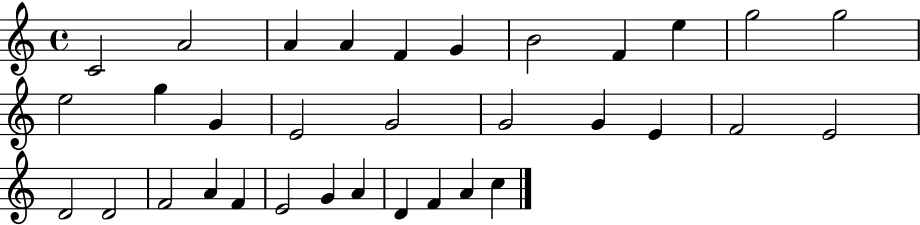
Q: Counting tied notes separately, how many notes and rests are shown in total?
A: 33